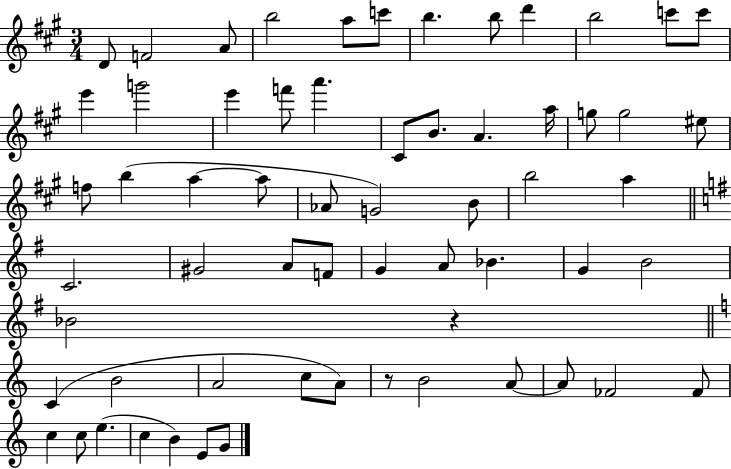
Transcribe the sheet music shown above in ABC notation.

X:1
T:
M:3/4
L:1/8
K:A
D =F4 A | b4 a =c' | b3 b d'2 | b4 =c' =c' |
e'2 =g'4 | e'2 =f' a'3 | C B3/2 A3 a/2 | =g =g4 ^e |
=f (b2 a2- a | _A =G4) B | b4 a2 ||
K:G
C6 | ^G4 A =F | G2 A _B3 | G2 B4 |
_B4 z2 ||
K:C
(C2 B4 | A4 c A) | z B4 A- | A _F4 _F |
c2 c (e3 | c2 B2) E G |]